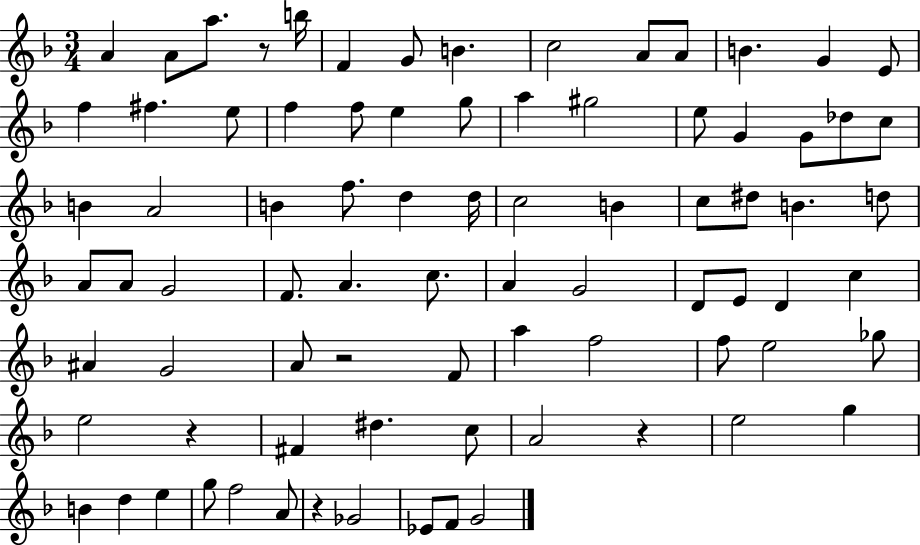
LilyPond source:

{
  \clef treble
  \numericTimeSignature
  \time 3/4
  \key f \major
  a'4 a'8 a''8. r8 b''16 | f'4 g'8 b'4. | c''2 a'8 a'8 | b'4. g'4 e'8 | \break f''4 fis''4. e''8 | f''4 f''8 e''4 g''8 | a''4 gis''2 | e''8 g'4 g'8 des''8 c''8 | \break b'4 a'2 | b'4 f''8. d''4 d''16 | c''2 b'4 | c''8 dis''8 b'4. d''8 | \break a'8 a'8 g'2 | f'8. a'4. c''8. | a'4 g'2 | d'8 e'8 d'4 c''4 | \break ais'4 g'2 | a'8 r2 f'8 | a''4 f''2 | f''8 e''2 ges''8 | \break e''2 r4 | fis'4 dis''4. c''8 | a'2 r4 | e''2 g''4 | \break b'4 d''4 e''4 | g''8 f''2 a'8 | r4 ges'2 | ees'8 f'8 g'2 | \break \bar "|."
}